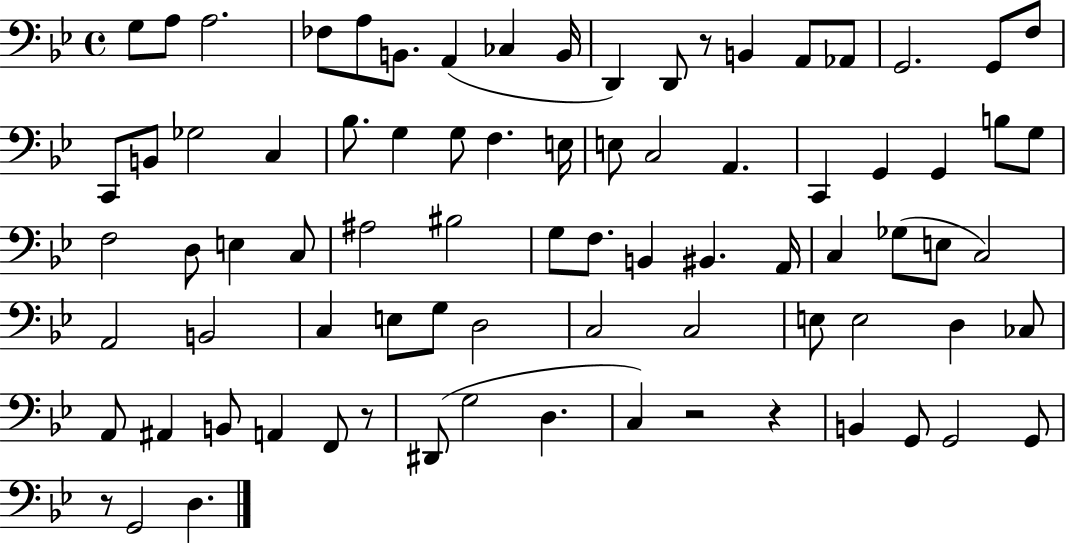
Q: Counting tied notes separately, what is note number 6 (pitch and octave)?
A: B2